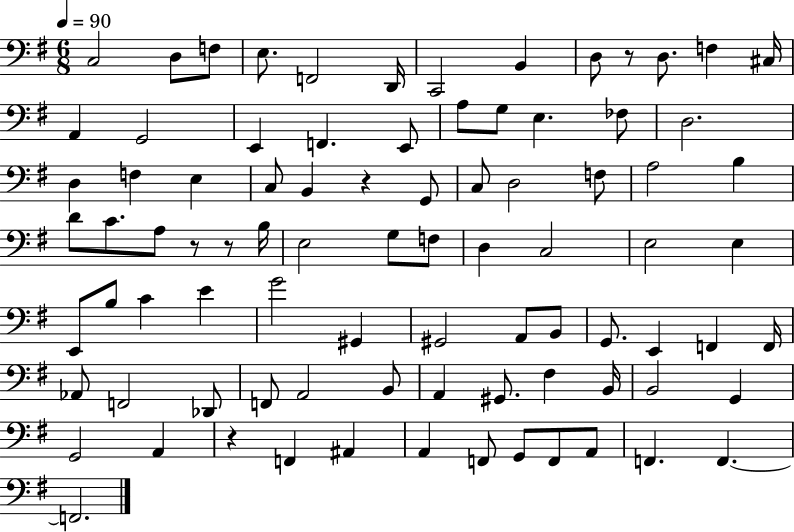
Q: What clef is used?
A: bass